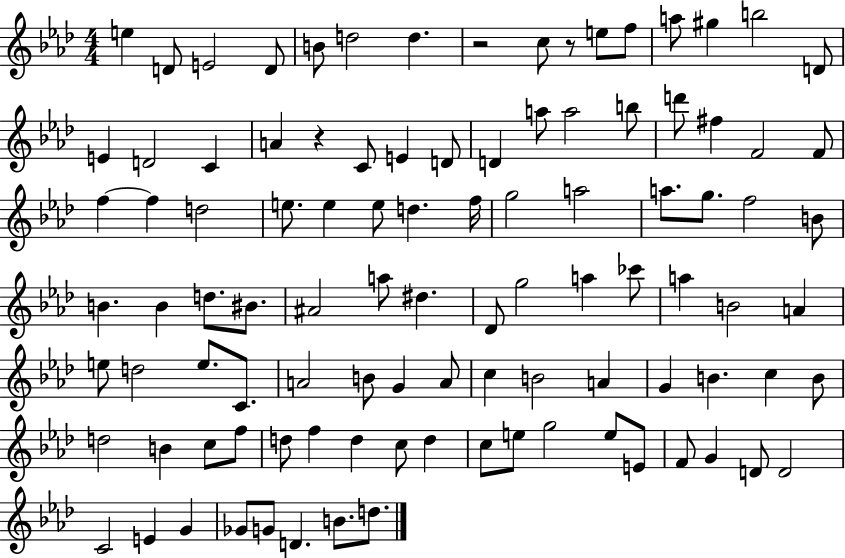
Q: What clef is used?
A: treble